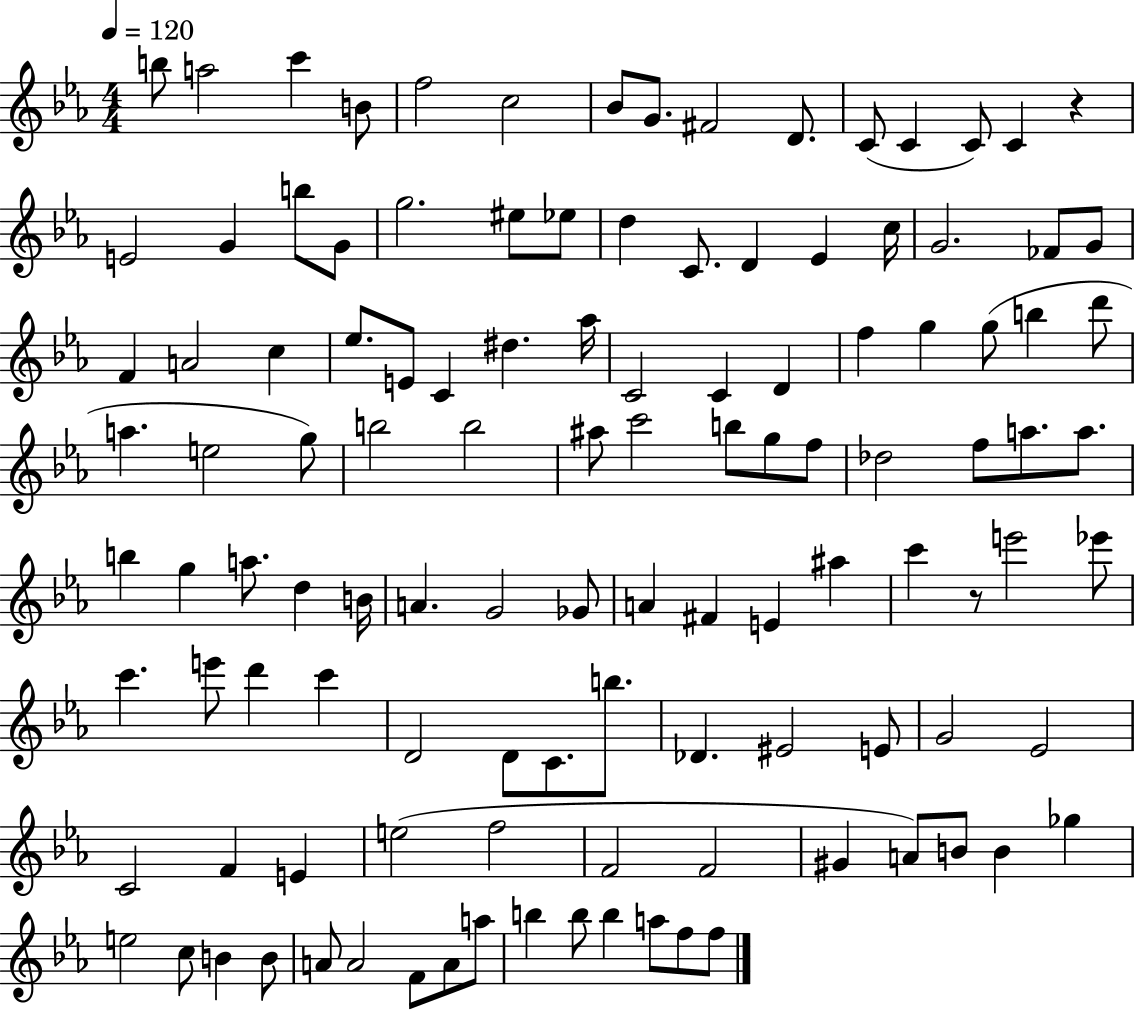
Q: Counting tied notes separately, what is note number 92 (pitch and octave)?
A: F5